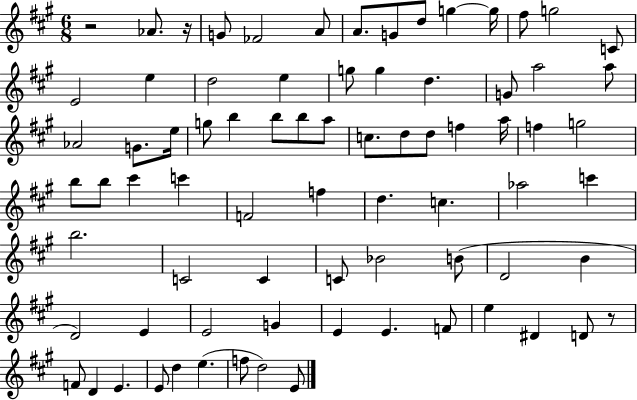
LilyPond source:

{
  \clef treble
  \numericTimeSignature
  \time 6/8
  \key a \major
  r2 aes'8. r16 | g'8 fes'2 a'8 | a'8. g'8 d''8 g''4~ g''16 | fis''8 g''2 c'8 | \break e'2 e''4 | d''2 e''4 | g''8 g''4 d''4. | g'8 a''2 a''8 | \break aes'2 g'8. e''16 | g''8 b''4 b''8 b''8 a''8 | c''8. d''8 d''8 f''4 a''16 | f''4 g''2 | \break b''8 b''8 cis'''4 c'''4 | f'2 f''4 | d''4. c''4. | aes''2 c'''4 | \break b''2. | c'2 c'4 | c'8 bes'2 b'8( | d'2 b'4 | \break d'2) e'4 | e'2 g'4 | e'4 e'4. f'8 | e''4 dis'4 d'8 r8 | \break f'8 d'4 e'4. | e'8 d''4 e''4.( | f''8 d''2) e'8 | \bar "|."
}